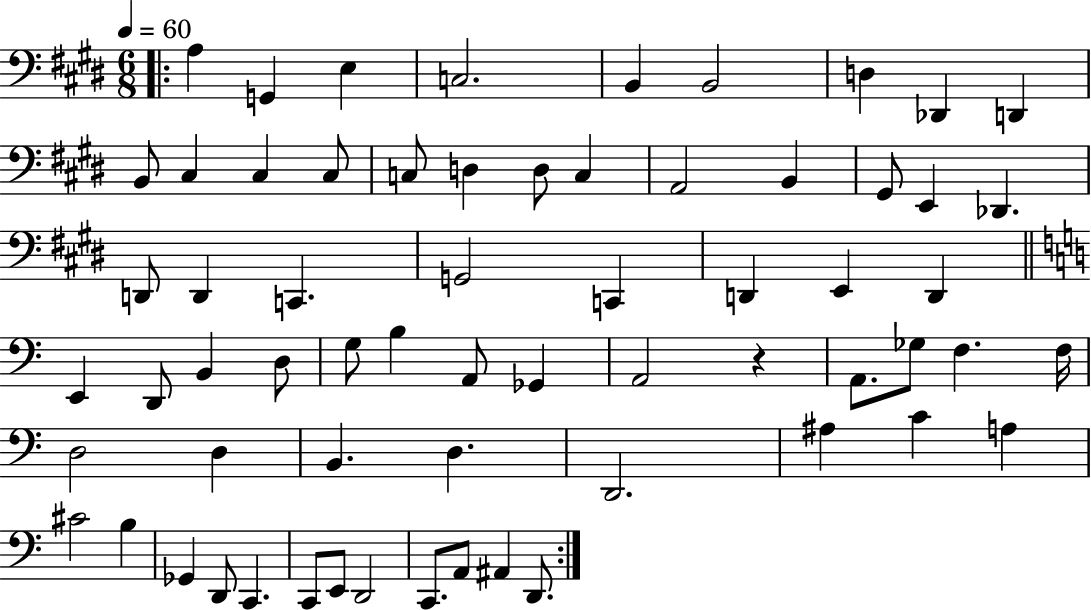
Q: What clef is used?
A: bass